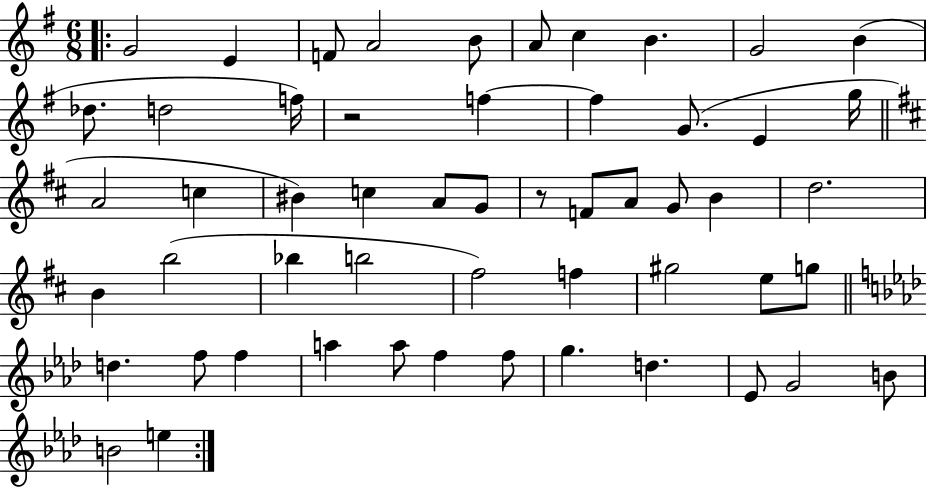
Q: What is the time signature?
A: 6/8